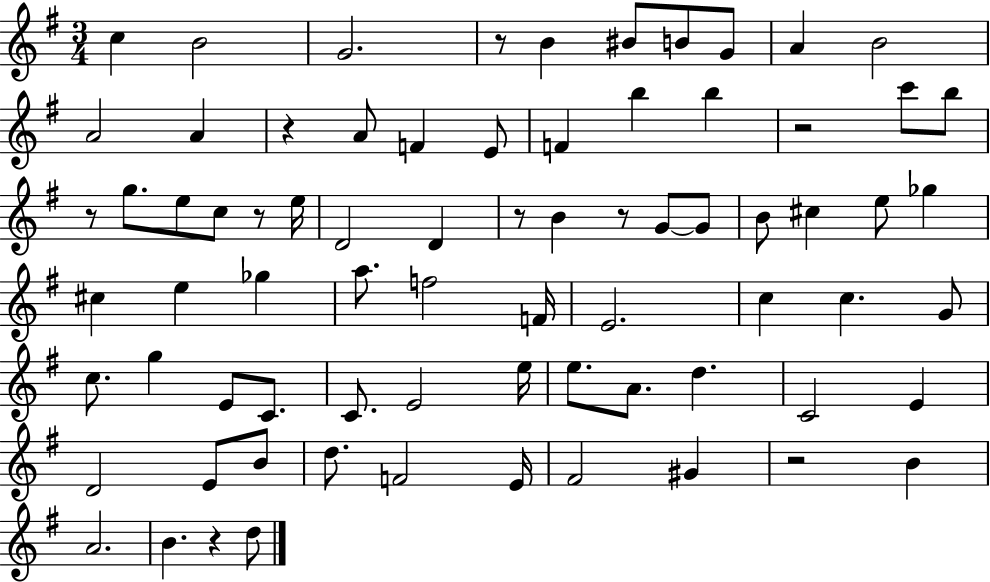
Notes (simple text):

C5/q B4/h G4/h. R/e B4/q B#4/e B4/e G4/e A4/q B4/h A4/h A4/q R/q A4/e F4/q E4/e F4/q B5/q B5/q R/h C6/e B5/e R/e G5/e. E5/e C5/e R/e E5/s D4/h D4/q R/e B4/q R/e G4/e G4/e B4/e C#5/q E5/e Gb5/q C#5/q E5/q Gb5/q A5/e. F5/h F4/s E4/h. C5/q C5/q. G4/e C5/e. G5/q E4/e C4/e. C4/e. E4/h E5/s E5/e. A4/e. D5/q. C4/h E4/q D4/h E4/e B4/e D5/e. F4/h E4/s F#4/h G#4/q R/h B4/q A4/h. B4/q. R/q D5/e